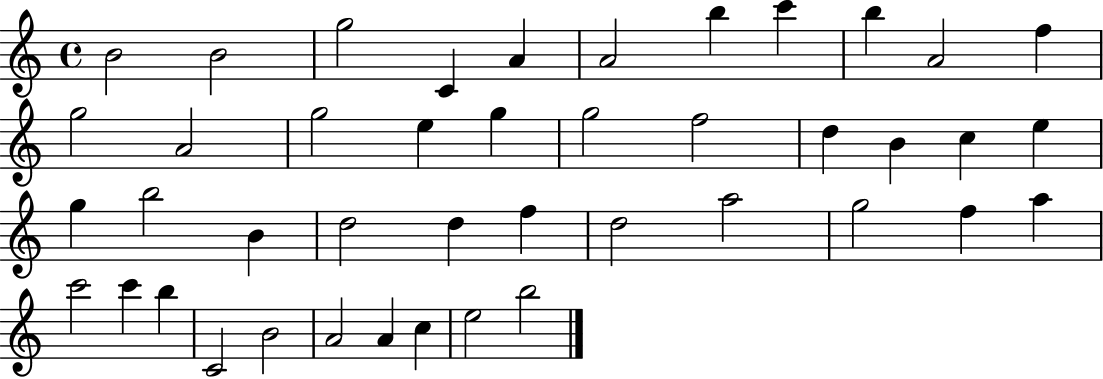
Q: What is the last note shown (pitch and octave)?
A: B5